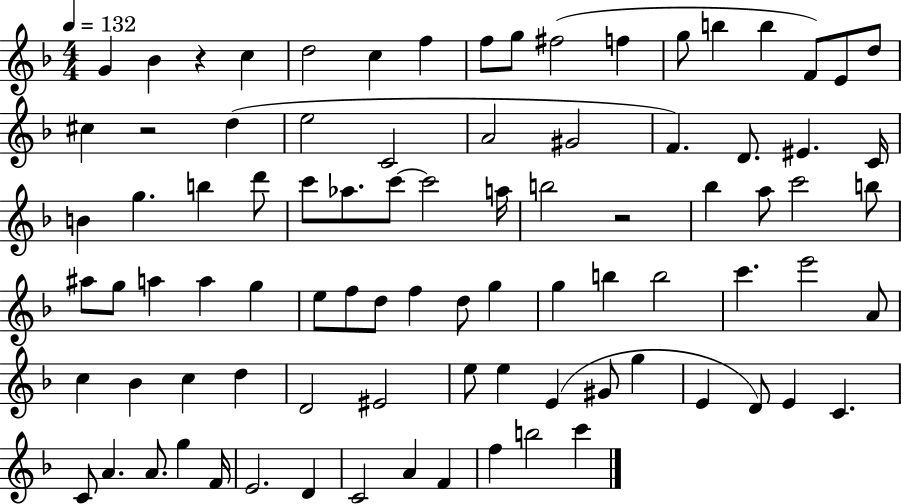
X:1
T:
M:4/4
L:1/8
Q:1/4=132
K:F
G2 B2 z2 c2 | d4 c2 f2 | f g (^f4 =f2 | g =b2 =b2 F) E d |
^c2 z4 (d2 | e4 C4 | A4 ^G4 | F3) D3/2 ^E3 C/2 |
=B2 g3 =b2 d' | c' _a3/2 c'- c'4 =a/2 | =b4 z4 | b2 a c'4 =b |
^a g =a2 =a2 g2 | e f d f2 d g2 | g2 =b2 =b4 | c'3 e'4 A |
c2 B2 c2 d2 | D4 ^E4 | e e2 (E2 ^G =g2 | E2 D) E2 C3 |
C A3 A3/2 g2 F/2 | E6 D2 | C4 A2 F2 | f2 =b4 c'2 |]